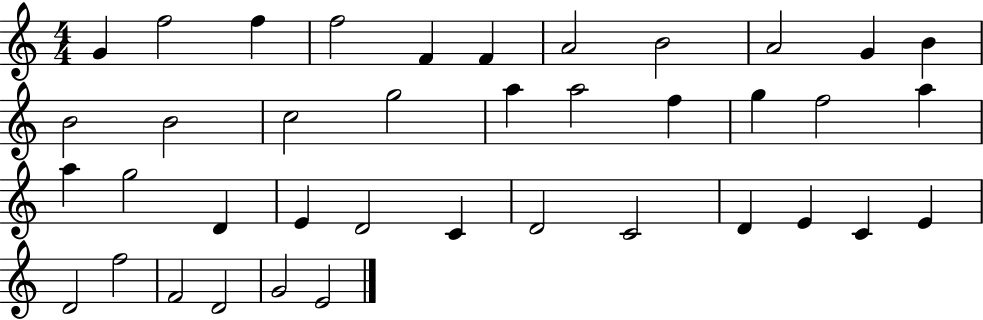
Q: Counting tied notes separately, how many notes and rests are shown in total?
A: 39